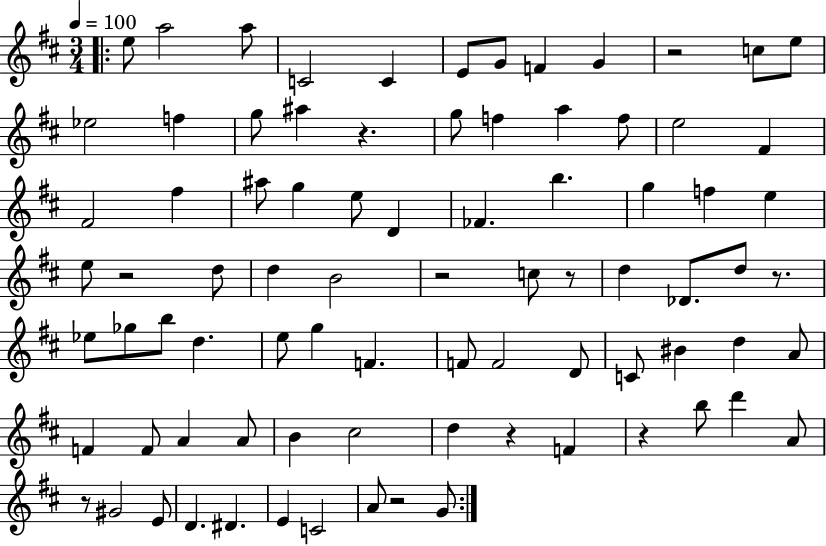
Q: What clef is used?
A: treble